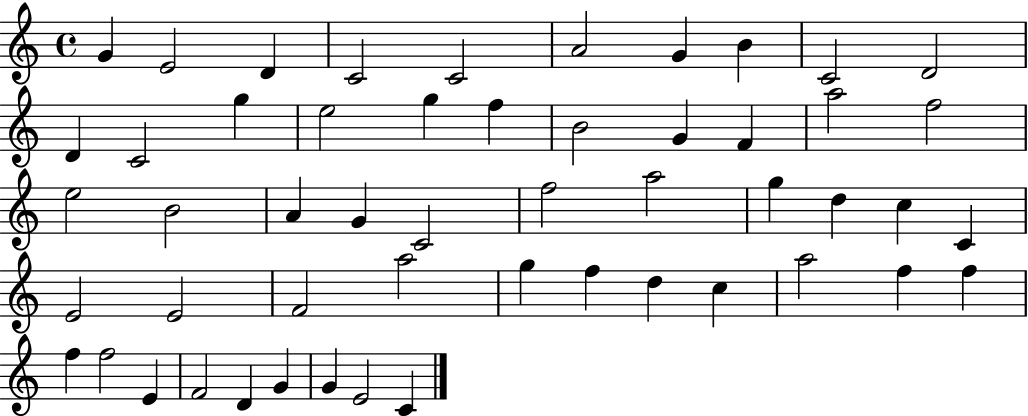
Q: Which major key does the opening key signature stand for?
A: C major